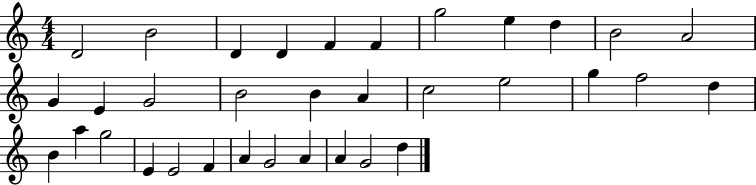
D4/h B4/h D4/q D4/q F4/q F4/q G5/h E5/q D5/q B4/h A4/h G4/q E4/q G4/h B4/h B4/q A4/q C5/h E5/h G5/q F5/h D5/q B4/q A5/q G5/h E4/q E4/h F4/q A4/q G4/h A4/q A4/q G4/h D5/q